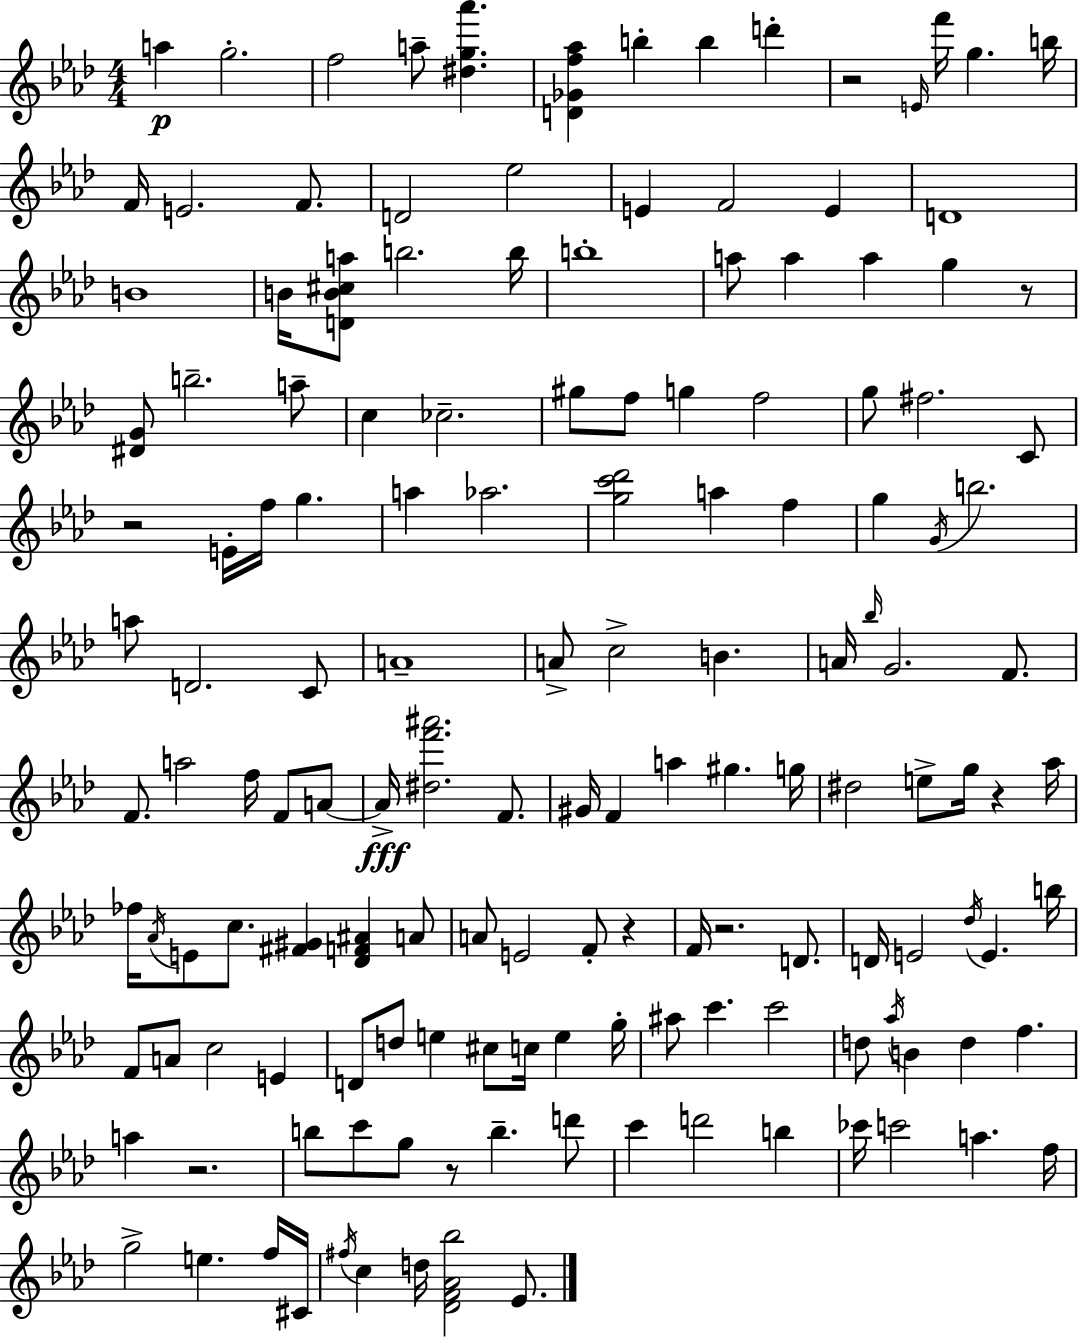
{
  \clef treble
  \numericTimeSignature
  \time 4/4
  \key aes \major
  a''4\p g''2.-. | f''2 a''8-- <dis'' g'' aes'''>4. | <d' ges' f'' aes''>4 b''4-. b''4 d'''4-. | r2 \grace { e'16 } f'''16 g''4. b''16 | \break f'16 e'2. f'8. | d'2 ees''2 | e'4 f'2 e'4 | d'1 | \break b'1 | b'16 <d' b' cis'' a''>8 b''2. b''16 | b''1-. | a''8 a''4 a''4 g''4 r8 | \break <dis' g'>8 b''2.-- a''8-- | c''4 ces''2.-- | gis''8 f''8 g''4 f''2 | g''8 fis''2. c'8 | \break r2 e'16-. f''16 g''4. | a''4 aes''2. | <g'' c''' des'''>2 a''4 f''4 | g''4 \acciaccatura { g'16 } b''2. | \break a''8 d'2. c'8 | a'1-- | a'8-> c''2-> b'4. | a'16 \grace { bes''16 } g'2. f'8. | \break f'8. a''2 f''16 f'8 a'8~ | a'16->\fff <dis'' f''' ais'''>2. f'8. | gis'16 f'4 a''4 gis''4. g''16 | dis''2 e''8-> g''16 r4 aes''16 | \break fes''16 \acciaccatura { aes'16 } e'8 c''8. <fis' gis'>4 <des' f' ais'>4 a'8 | a'8 e'2 f'8-. r4 | f'16 r2. d'8. | d'16 e'2 \acciaccatura { des''16 } e'4. b''16 | \break f'8 a'8 c''2 e'4 | d'8 d''8 e''4 cis''8 c''16 e''4 g''16-. | ais''8 c'''4. c'''2 | d''8 \acciaccatura { aes''16 } b'4 d''4 f''4. | \break a''4 r2. | b''8 c'''8 g''8 r8 b''4.-- d'''8 | c'''4 d'''2 b''4 | ces'''16 c'''2 a''4. f''16 | \break g''2-> e''4. f''16 cis'16 | \acciaccatura { fis''16 } c''4 d''16 <des' f' aes' bes''>2 ees'8. | \bar "|."
}